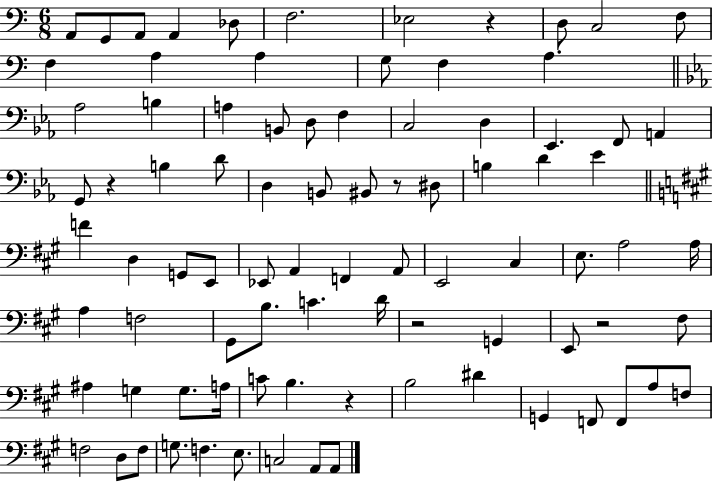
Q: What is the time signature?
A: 6/8